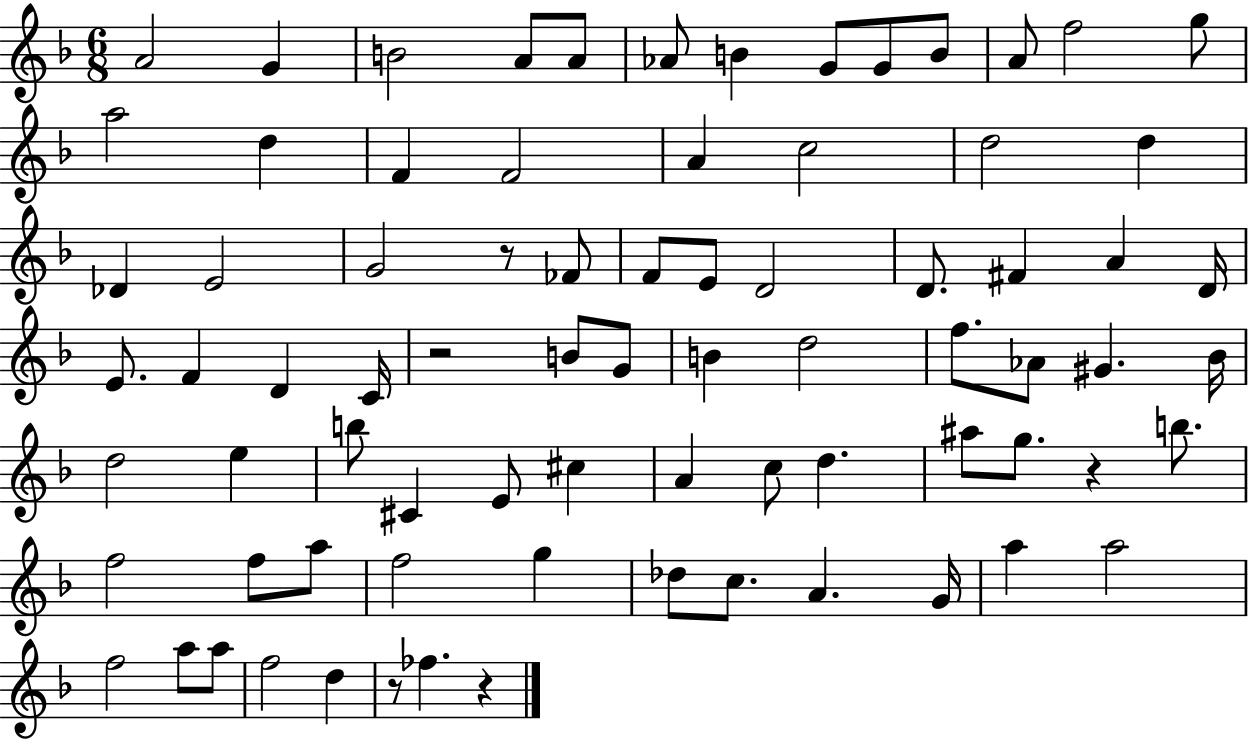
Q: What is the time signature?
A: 6/8